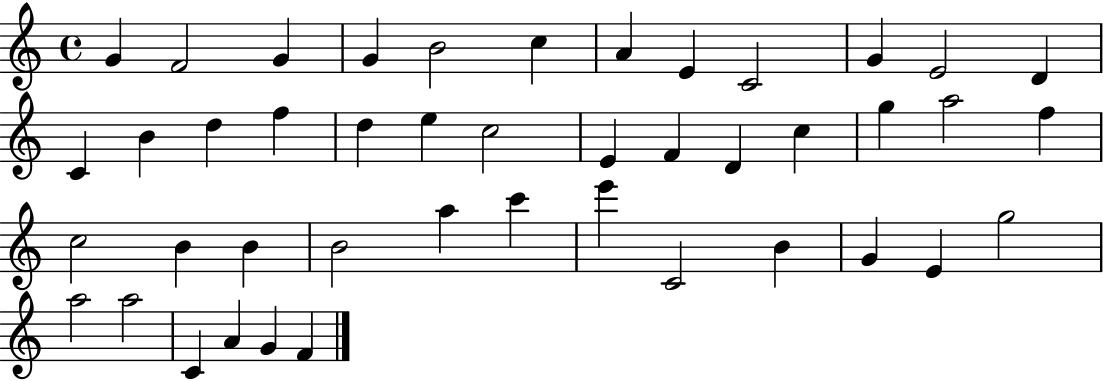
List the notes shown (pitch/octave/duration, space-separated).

G4/q F4/h G4/q G4/q B4/h C5/q A4/q E4/q C4/h G4/q E4/h D4/q C4/q B4/q D5/q F5/q D5/q E5/q C5/h E4/q F4/q D4/q C5/q G5/q A5/h F5/q C5/h B4/q B4/q B4/h A5/q C6/q E6/q C4/h B4/q G4/q E4/q G5/h A5/h A5/h C4/q A4/q G4/q F4/q